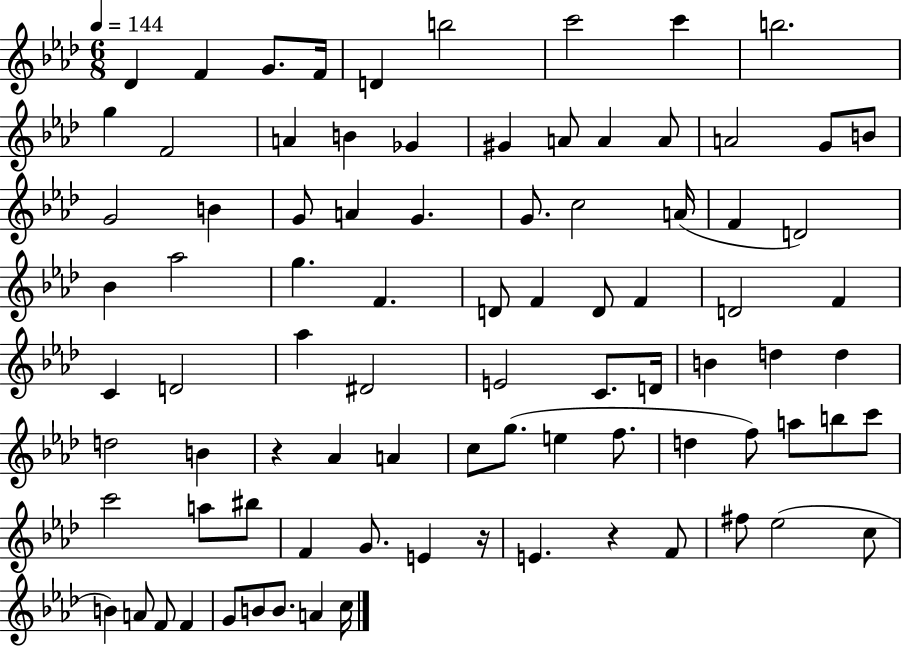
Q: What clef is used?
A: treble